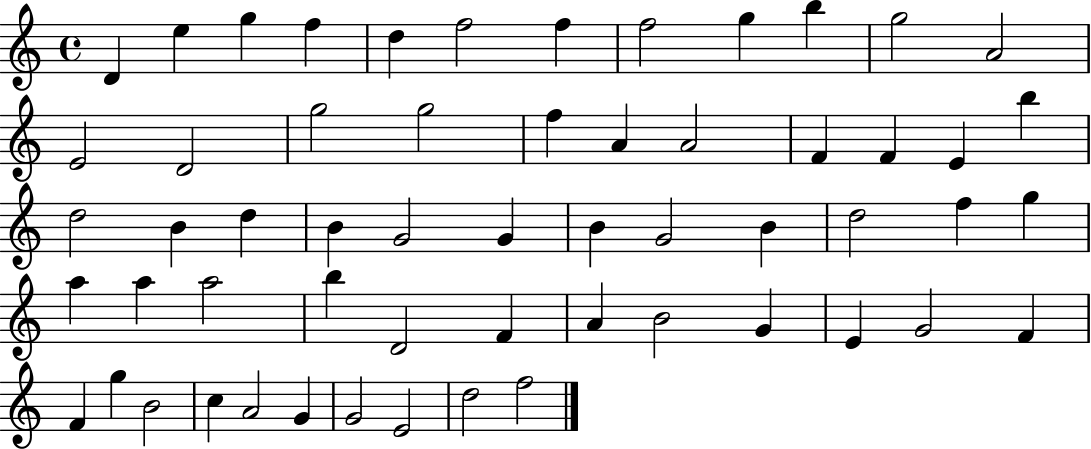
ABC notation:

X:1
T:
M:C
L:1/8
K:C
D2 e2 g2 f2 | d2 f4 f2 | f4 g2 b2 | g4 A4 |
E4 D4 | g4 g4 | f2 A2 A4 | F2 F2 E2 b2 |
d4 B2 d2 | B2 G4 G2 | B2 G4 B2 | d4 f2 g2 |
a2 a2 a4 | b2 D4 F2 | A2 B4 G2 | E2 G4 F2 |
F2 g2 B4 | c2 A4 G2 | G4 E4 | d4 f4 |]